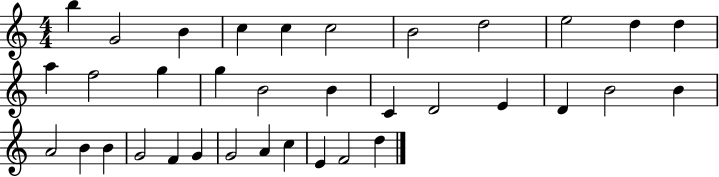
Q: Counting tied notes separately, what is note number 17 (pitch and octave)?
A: B4